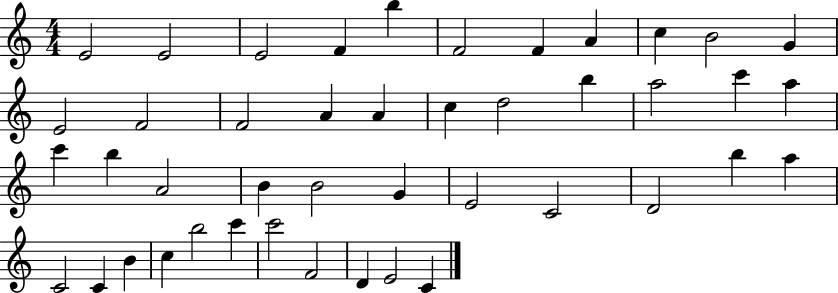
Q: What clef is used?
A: treble